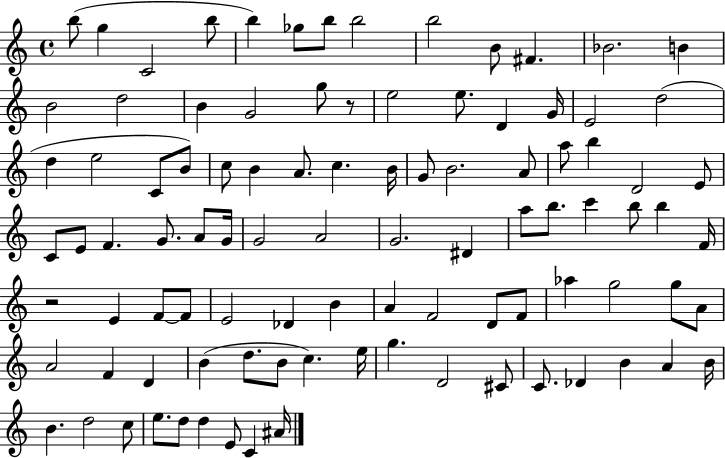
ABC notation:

X:1
T:
M:C
L:1/8
K:C
(b g2 C4 b | b2) _g b b4 | b4 B ^F3 | _B6 =B2 |
B4 d4 | B2 G4 g z | e4 e3/2 D2 G/2 | E4 (d4 |
d2 e4 C B) | c B2 A3/2 c3 B/2 | G B6 A | a b2 D4 E |
C E F3 G3/2 A G/2 | G4 A4 | G6 ^D2 | a b3/2 c'2 b b2 F/2 |
z4 E2 F- F | E4 _D2 B2 | A2 F4 D F | _a2 g4 g =A |
A4 F2 D2 | (B2 d3/2 B c3) e/2 | g3 D4 ^C | C3/2 _D2 B2 A2 B/2 |
B3 d4 c | e3/2 d d2 E C2 ^A/2 |]